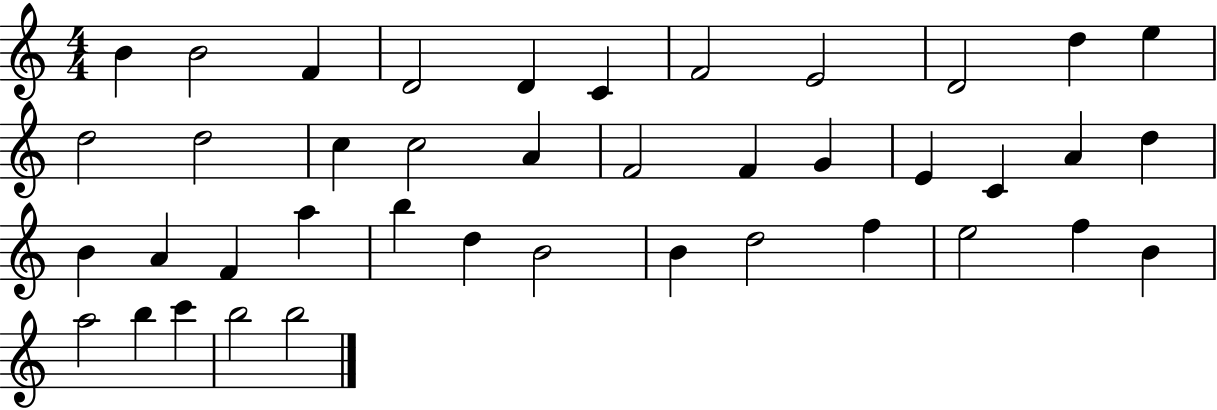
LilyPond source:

{
  \clef treble
  \numericTimeSignature
  \time 4/4
  \key c \major
  b'4 b'2 f'4 | d'2 d'4 c'4 | f'2 e'2 | d'2 d''4 e''4 | \break d''2 d''2 | c''4 c''2 a'4 | f'2 f'4 g'4 | e'4 c'4 a'4 d''4 | \break b'4 a'4 f'4 a''4 | b''4 d''4 b'2 | b'4 d''2 f''4 | e''2 f''4 b'4 | \break a''2 b''4 c'''4 | b''2 b''2 | \bar "|."
}